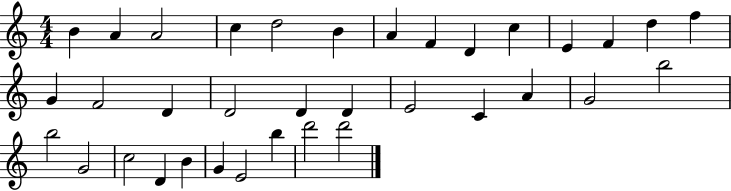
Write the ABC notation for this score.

X:1
T:
M:4/4
L:1/8
K:C
B2 A2 A4 | c2 d4 B2 | A2 F2 D2 c2 | E2 F2 d2 f2 |
G2 F4 D2 | D4 D2 D2 | E4 C2 A2 | G4 b4 |
b4 G4 | c4 D2 B2 | G2 E4 b2 | d'4 d'4 |]